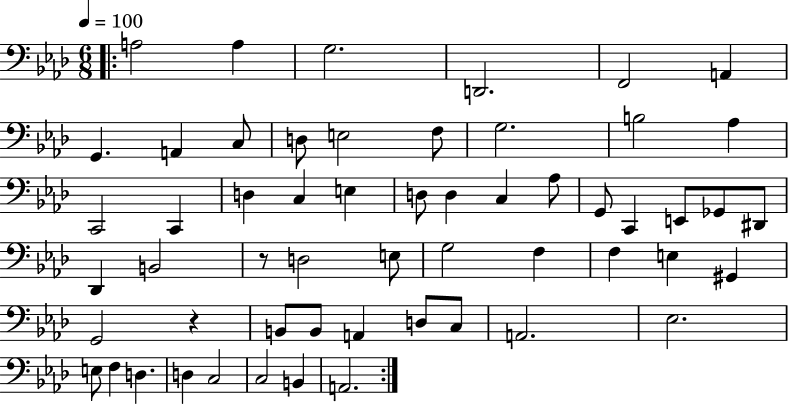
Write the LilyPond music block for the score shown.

{
  \clef bass
  \numericTimeSignature
  \time 6/8
  \key aes \major
  \tempo 4 = 100
  \repeat volta 2 { \bar ".|:" a2 a4 | g2. | d,2. | f,2 a,4 | \break g,4. a,4 c8 | d8 e2 f8 | g2. | b2 aes4 | \break c,2 c,4 | d4 c4 e4 | d8 d4 c4 aes8 | g,8 c,4 e,8 ges,8 dis,8 | \break des,4 b,2 | r8 d2 e8 | g2 f4 | f4 e4 gis,4 | \break g,2 r4 | b,8 b,8 a,4 d8 c8 | a,2. | ees2. | \break e8 f4 d4. | d4 c2 | c2 b,4 | a,2. | \break }
}